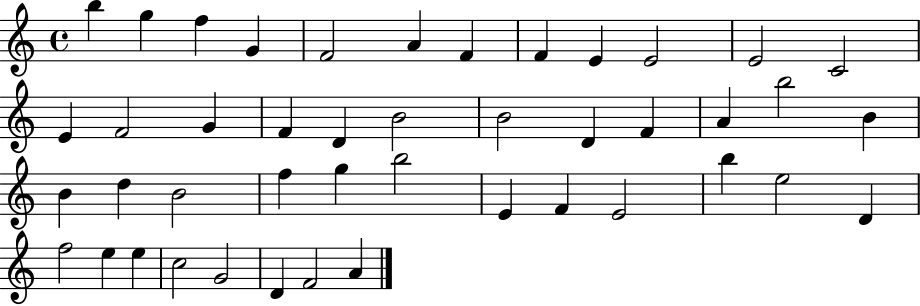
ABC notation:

X:1
T:
M:C
L:1/8
K:C
b2 g2 f2 G2 | F4 A2 F2 | F2 E2 E4 | E4 C4 |
E2 F4 G2 | F2 D2 B4 | B4 D2 F2 | A2 b4 B2 |
B2 d2 B4 | f2 g2 b4 | E2 F2 E4 | b2 e4 D2 |
f4 e2 e2 | c4 G4 | D2 F4 A2 |]